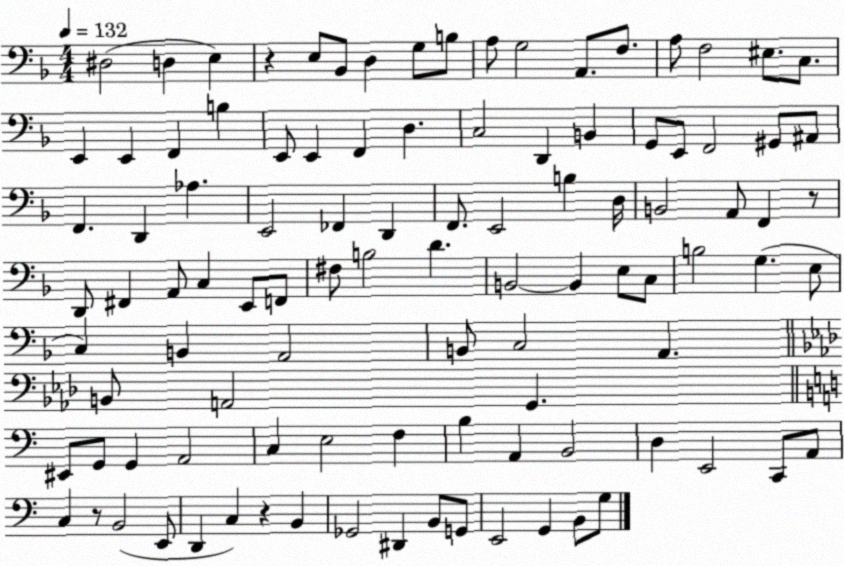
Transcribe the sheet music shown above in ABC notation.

X:1
T:
M:4/4
L:1/8
Q:1/4=132
K:F clef=bass
(^D,4 =D,2 E,2) | z2 E, B,, D,2 G, =B, | A, G,4 A,,3/2 F,3/2 | A, F,4 ^E,3/2 C,3/2 |
E,,2 E,,2 F,,2 =B,2 | E,, E,,2 F,,2 D,3 | C,4 D,,2 =B,,2 | G,, E,, F,,4 ^G,, ^A,, |
F,,3 D,,2 _A,3 | E,,4 _F,,2 D,,2 | F,,3/2 E,,4 =B,2 D,/2 | =B,,4 A,, F,,2 z |
D,, ^F,,2 A,, C,2 E,, =F,, | ^F, =B,4 D3 | =B,,4- =B,,2 E, C, | =B,4 (G,3 E, |
C,2) =B,,2 A,,4 | =B,, C,4 A,,3 ||
K:Fm clef=bass
=B,, =A,,4 G,,3 ||
K:C clef=bass
^E,, G,, G,,2 A,,4 | C,2 E,4 F,2 | B,2 A,,2 B,,4 | D,2 E,,4 C,, A,, |
C,2 z (B,,4 E,, | D,,2 C,2) z2 B,,2 | _G,,4 ^D,,2 B,, =G,, | E,,4 G,,2 B,, G, |]